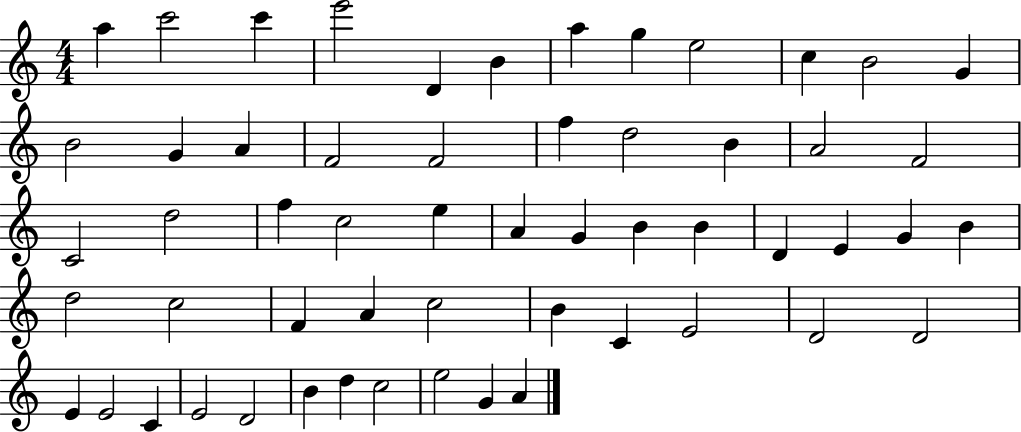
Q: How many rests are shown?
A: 0